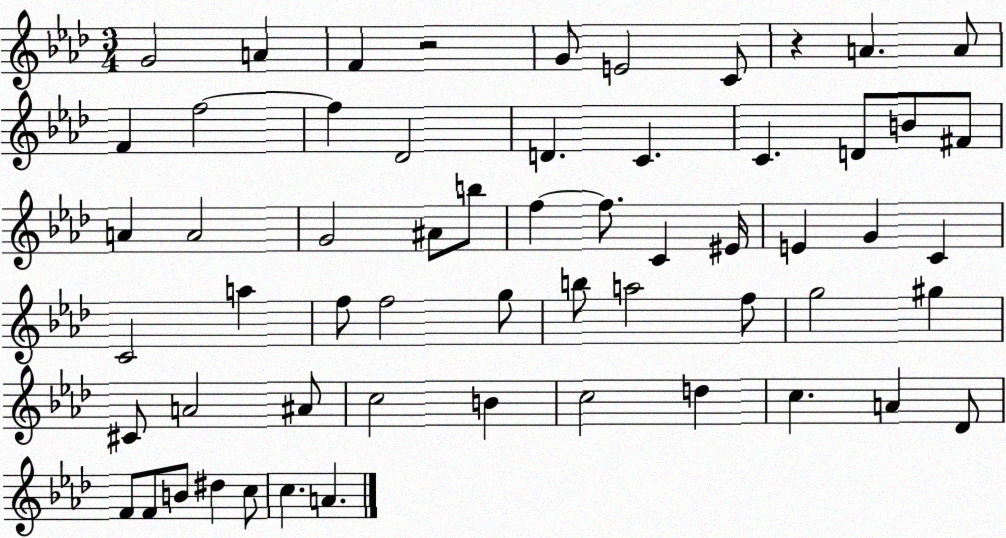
X:1
T:
M:3/4
L:1/8
K:Ab
G4 =A2 | F2 z4 | G =E4 C | z2 =A3 =A |
F2 f4- | f2 D4 | =D3 C3 | C3 =D =B ^F |
=A2 =A4 | G4 ^A =b | f2- f3/2 C2 ^E/2 | =E2 G2 C2 |
C4 =a2 | f f4 g | =b =a4 f | g4 ^g2 |
^C =A4 ^A | c4 =B2 | c4 =d2 | c3 =A2 D |
F F =B ^d2 c | c3 =A3 |]